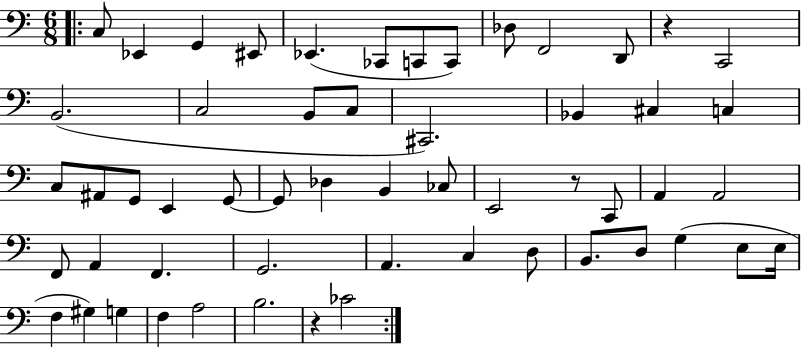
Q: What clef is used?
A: bass